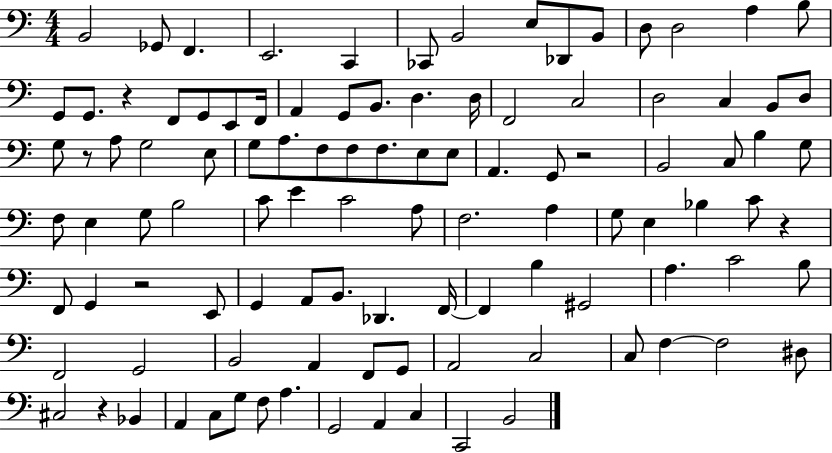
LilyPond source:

{
  \clef bass
  \numericTimeSignature
  \time 4/4
  \key c \major
  b,2 ges,8 f,4. | e,2. c,4 | ces,8 b,2 e8 des,8 b,8 | d8 d2 a4 b8 | \break g,8 g,8. r4 f,8 g,8 e,8 f,16 | a,4 g,8 b,8. d4. d16 | f,2 c2 | d2 c4 b,8 d8 | \break g8 r8 a8 g2 e8 | g8 a8. f8 f8 f8. e8 e8 | a,4. g,8 r2 | b,2 c8 b4 g8 | \break f8 e4 g8 b2 | c'8 e'4 c'2 a8 | f2. a4 | g8 e4 bes4 c'8 r4 | \break f,8 g,4 r2 e,8 | g,4 a,8 b,8. des,4. f,16~ | f,4 b4 gis,2 | a4. c'2 b8 | \break f,2 g,2 | b,2 a,4 f,8 g,8 | a,2 c2 | c8 f4~ f2 dis8 | \break cis2 r4 bes,4 | a,4 c8 g8 f8 a4. | g,2 a,4 c4 | c,2 b,2 | \break \bar "|."
}